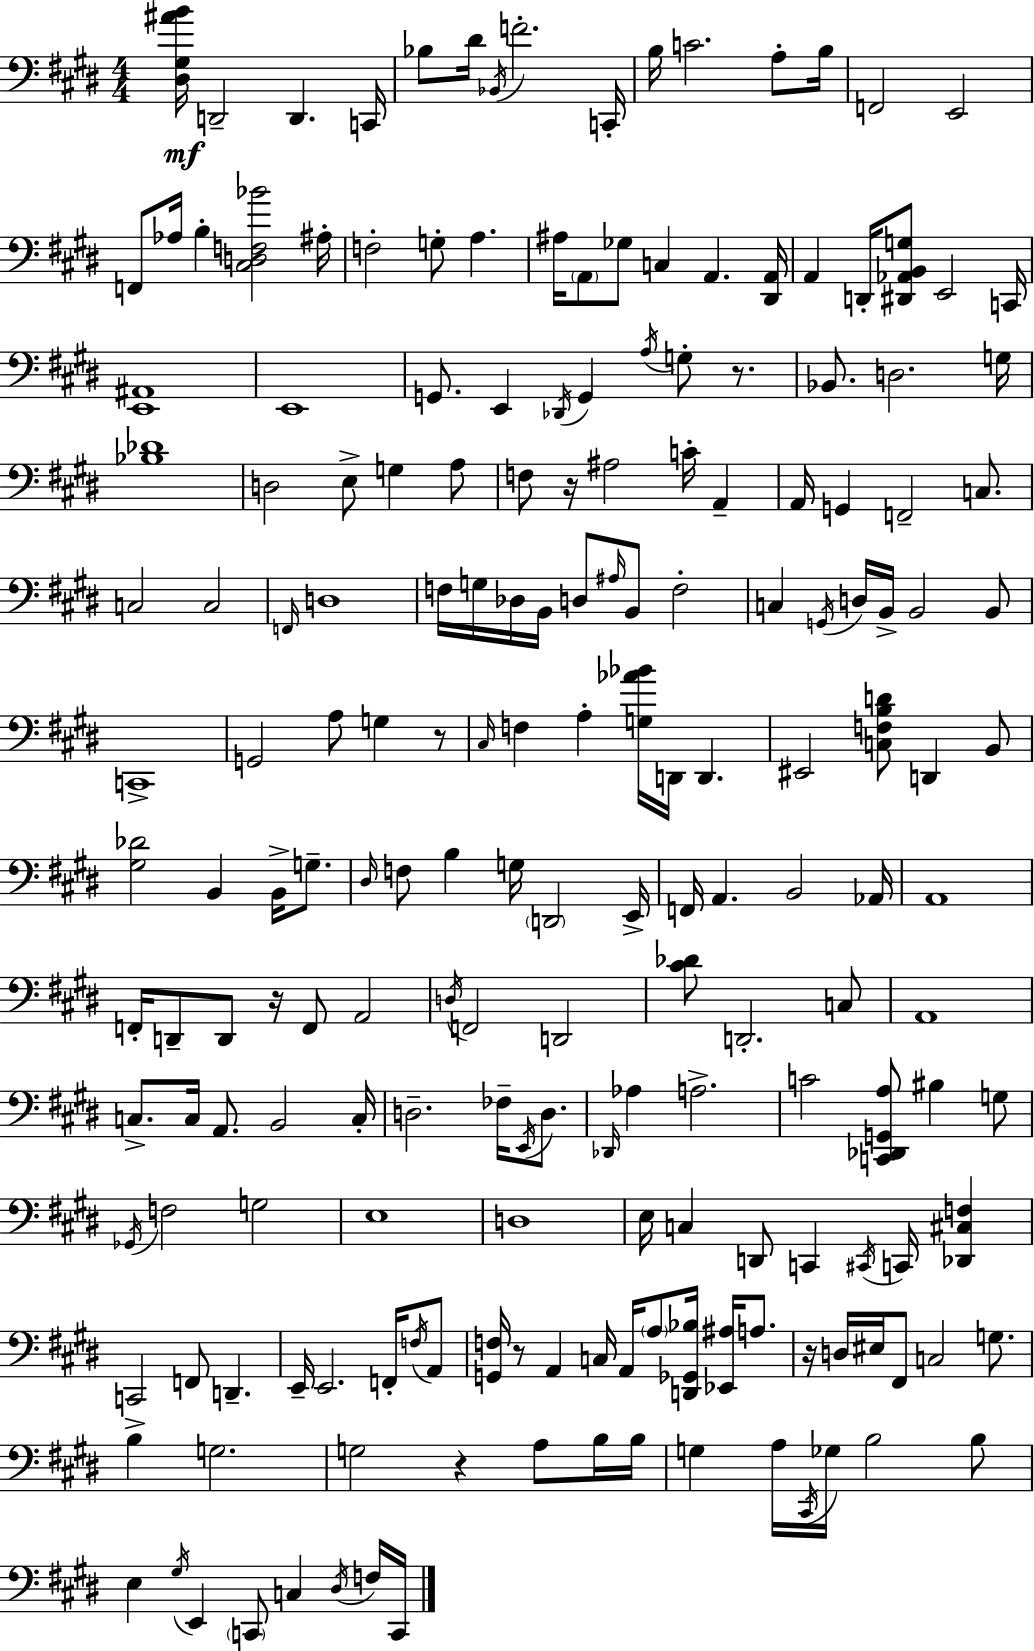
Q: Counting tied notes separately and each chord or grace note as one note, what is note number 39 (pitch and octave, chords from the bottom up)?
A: Db2